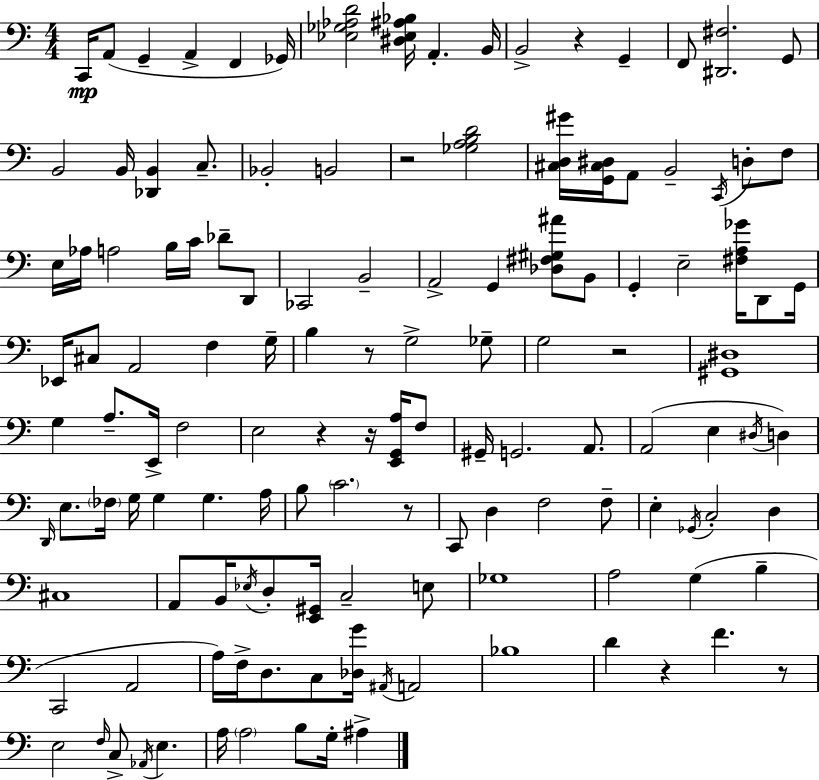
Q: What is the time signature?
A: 4/4